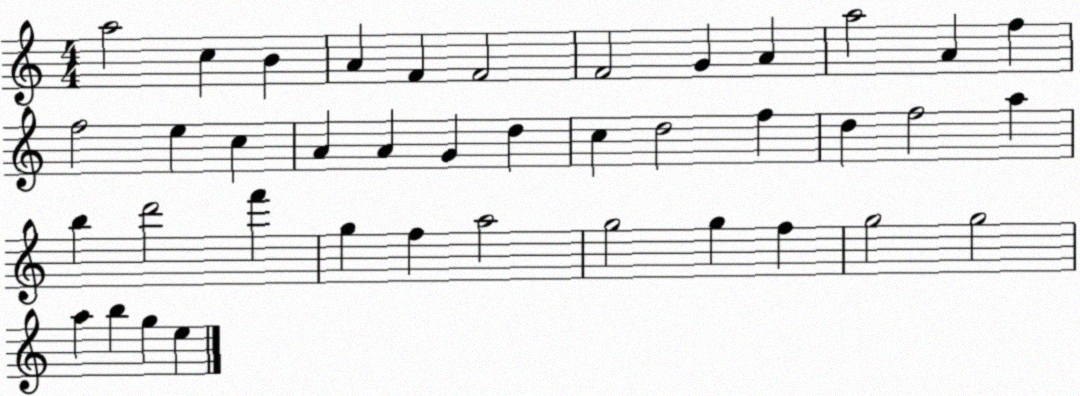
X:1
T:
M:4/4
L:1/8
K:C
a4 c2 B2 | A2 F2 F4 | F4 G2 A2 | a4 A2 f2 |
f4 e2 c2 | A2 A2 G2 d2 | c2 d4 f2 | d2 f4 a2 |
b2 d'4 f'2 | g2 f2 a4 | g4 g2 f2 | g4 g4 |
a2 b2 g2 e2 |]